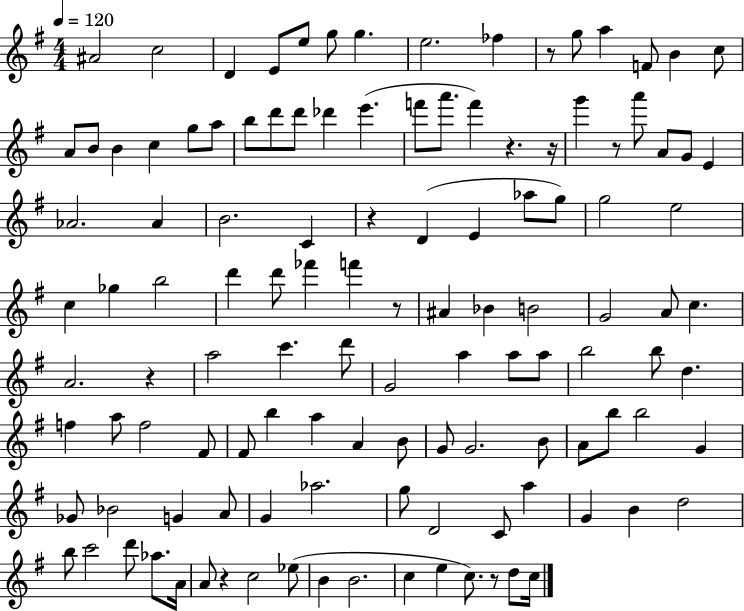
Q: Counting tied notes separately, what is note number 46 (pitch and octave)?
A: B5